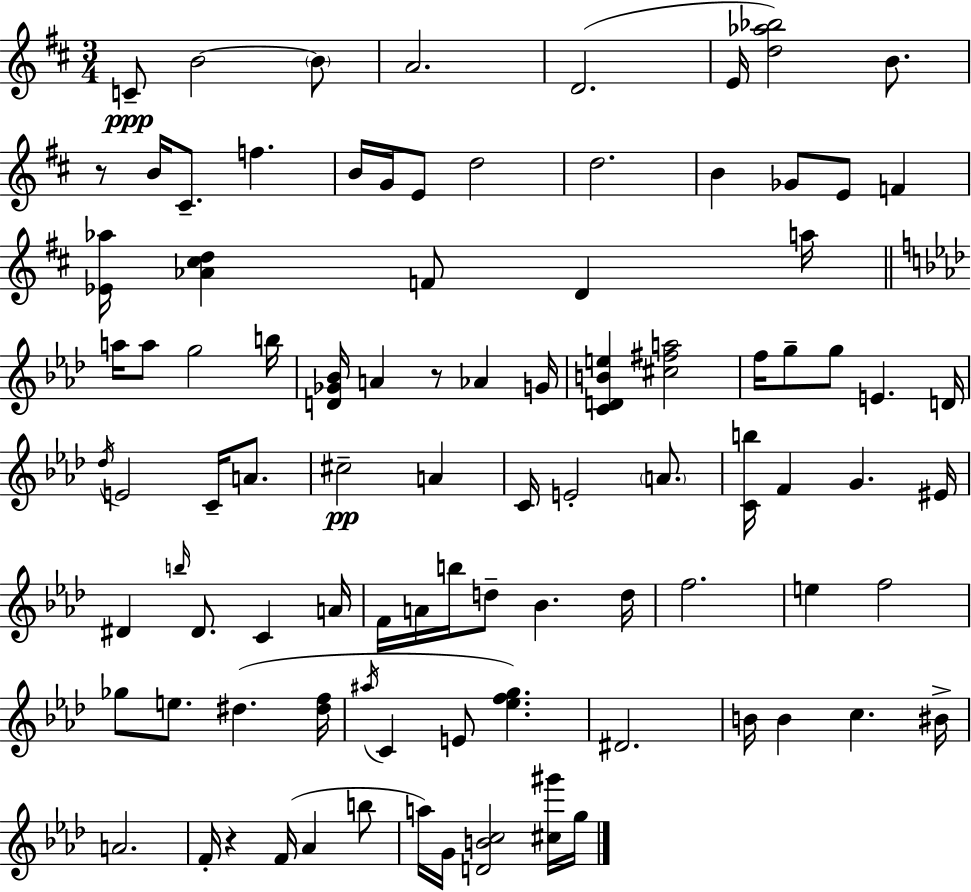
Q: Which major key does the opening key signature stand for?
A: D major